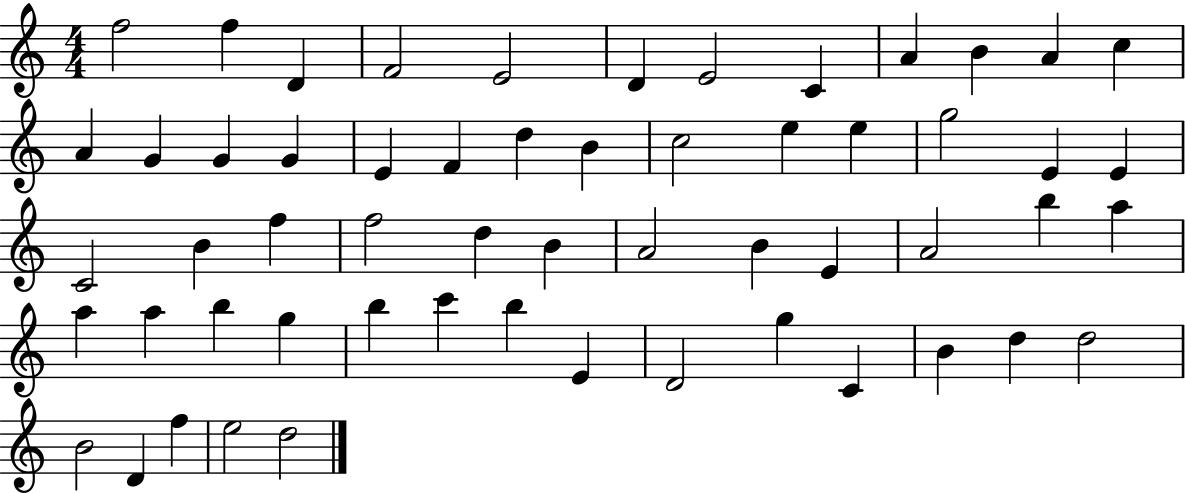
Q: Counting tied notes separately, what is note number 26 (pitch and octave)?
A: E4